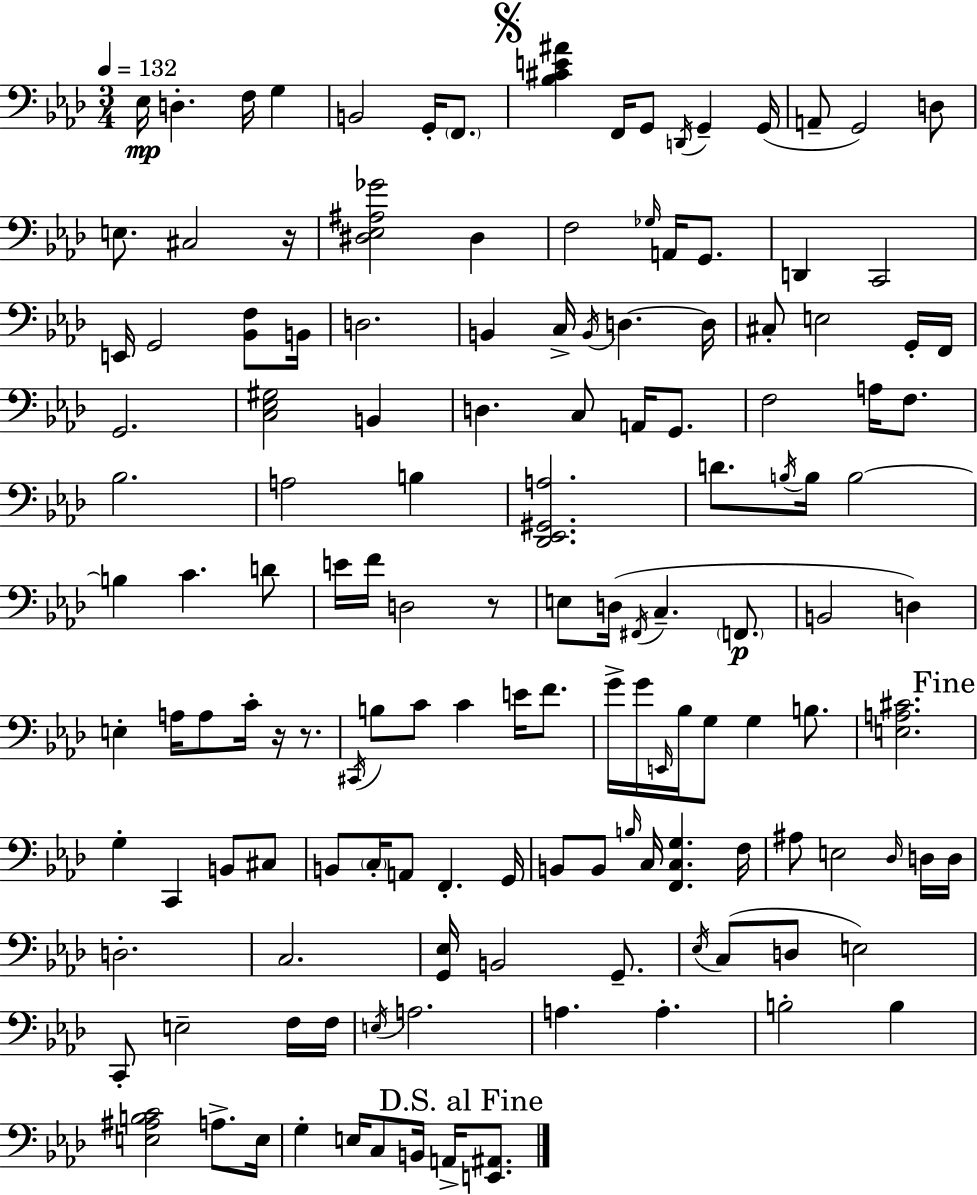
{
  \clef bass
  \numericTimeSignature
  \time 3/4
  \key aes \major
  \tempo 4 = 132
  ees16\mp d4.-. f16 g4 | b,2 g,16-. \parenthesize f,8. | \mark \markup { \musicglyph "scripts.segno" } <bes cis' e' ais'>4 f,16 g,8 \acciaccatura { d,16 } g,4-- g,16( | a,8-- g,2) d8 | \break e8. cis2 r16 | <dis ees ais ges'>2 dis4 | f2 \grace { ges16 } a,16 g,8. | d,4 c,2 | \break e,16 g,2 <bes, f>8 b,16 | d2. | b,4 c16-> \acciaccatura { b,16 } d4.~ d16 | cis8-. e2 g,16-. f,16 | \break g,2. | <c ees gis>2 b,4 | d4. c8 a,16 g,8. | f2 a16 f8. | \break bes2. | a2 b4 | <des, ees, gis, a>2. | d'8. \acciaccatura { b16 } b16 b2~ | \break b4 c'4. d'8 | e'16 f'16 d2 r8 | e8 d16( \acciaccatura { fis,16 } c4.-- \parenthesize f,8.\p | b,2 d4) | \break e4-. a16 a8 c'16-. r16 r8. | \acciaccatura { cis,16 } b8 c'8 c'4 e'16 f'8. | g'16-> g'16 \grace { e,16 } bes16 g8 g4 b8. | <e a cis'>2. | \break \once \override Score.RehearsalMark.break-visibility = #begin-of-line-invisible \once \override Score.RehearsalMark.self-alignment-X = #RIGHT \mark "Fine" g4-. c,4 b,8 cis8 | b,8 \parenthesize c16-. a,8 f,4.-. g,16 | b,8 b,8 \grace { b16 } c16 <f, c g>4. f16 | ais8 e2 \grace { des16 } d16 d16 | \break d2.-. | c2. | <g, ees>16 b,2 g,8.-- | \acciaccatura { ees16 } c8( d8 e2) | \break c,8-. e2-- f16 f16 | \acciaccatura { e16 } a2. | a4. a4.-. | b2-. b4 | \break <e ais b c'>2 a8.-> e16 | g4-. e16 c8 b,16 a,16-> <e, ais,>8. | \once \override Score.RehearsalMark.break-visibility = #begin-of-line-invisible \once \override Score.RehearsalMark.self-alignment-X = #RIGHT \mark "D.S. al Fine" \bar "|."
}